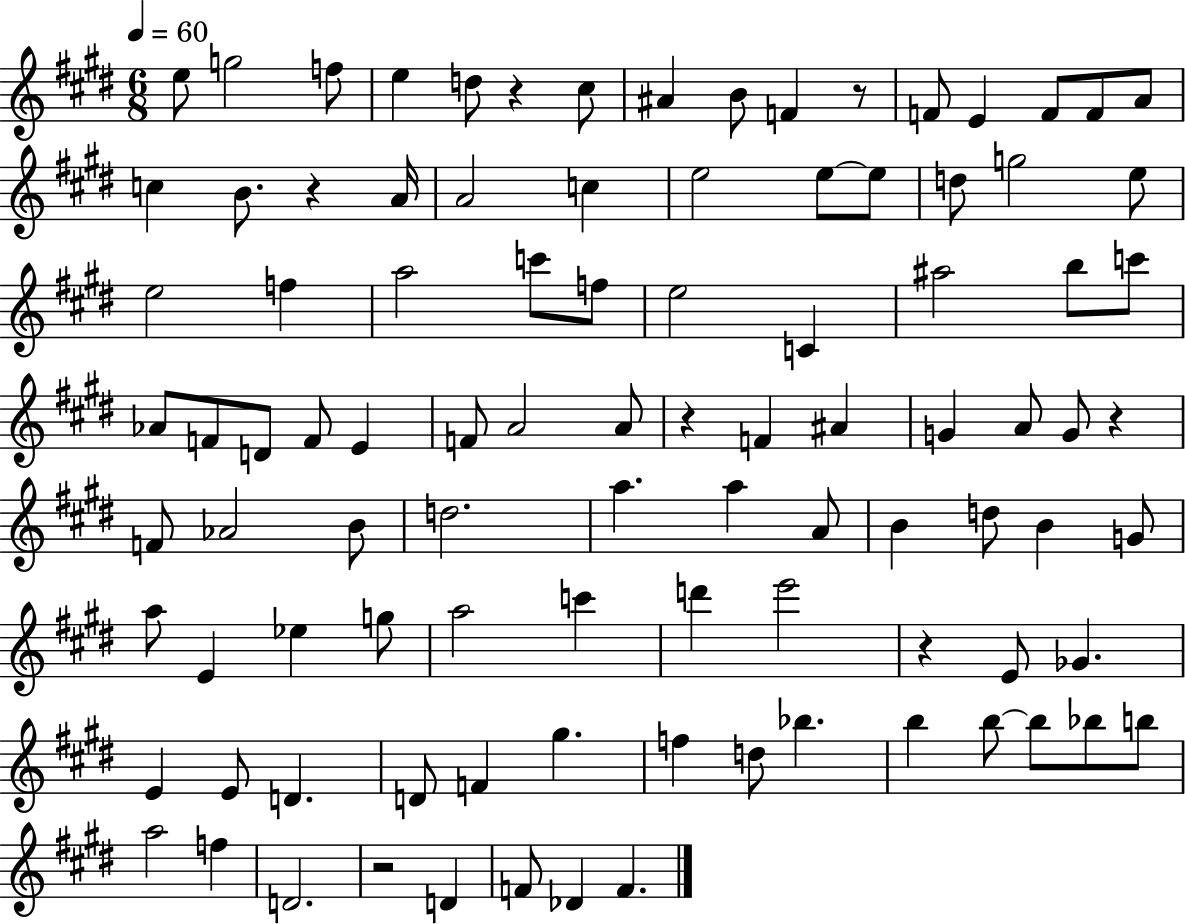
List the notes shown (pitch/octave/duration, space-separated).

E5/e G5/h F5/e E5/q D5/e R/q C#5/e A#4/q B4/e F4/q R/e F4/e E4/q F4/e F4/e A4/e C5/q B4/e. R/q A4/s A4/h C5/q E5/h E5/e E5/e D5/e G5/h E5/e E5/h F5/q A5/h C6/e F5/e E5/h C4/q A#5/h B5/e C6/e Ab4/e F4/e D4/e F4/e E4/q F4/e A4/h A4/e R/q F4/q A#4/q G4/q A4/e G4/e R/q F4/e Ab4/h B4/e D5/h. A5/q. A5/q A4/e B4/q D5/e B4/q G4/e A5/e E4/q Eb5/q G5/e A5/h C6/q D6/q E6/h R/q E4/e Gb4/q. E4/q E4/e D4/q. D4/e F4/q G#5/q. F5/q D5/e Bb5/q. B5/q B5/e B5/e Bb5/e B5/e A5/h F5/q D4/h. R/h D4/q F4/e Db4/q F4/q.